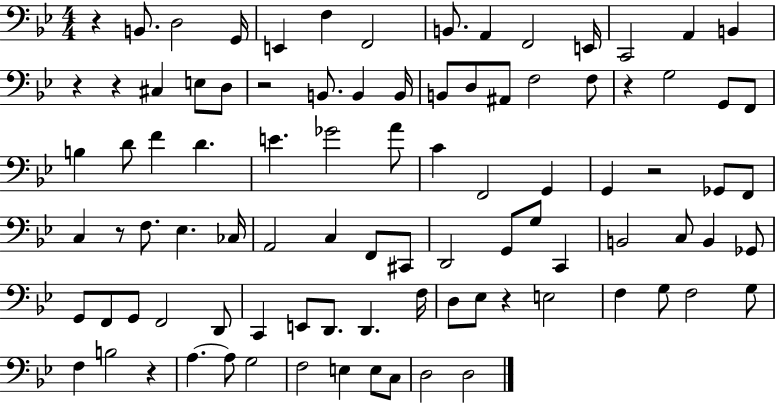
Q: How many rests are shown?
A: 9